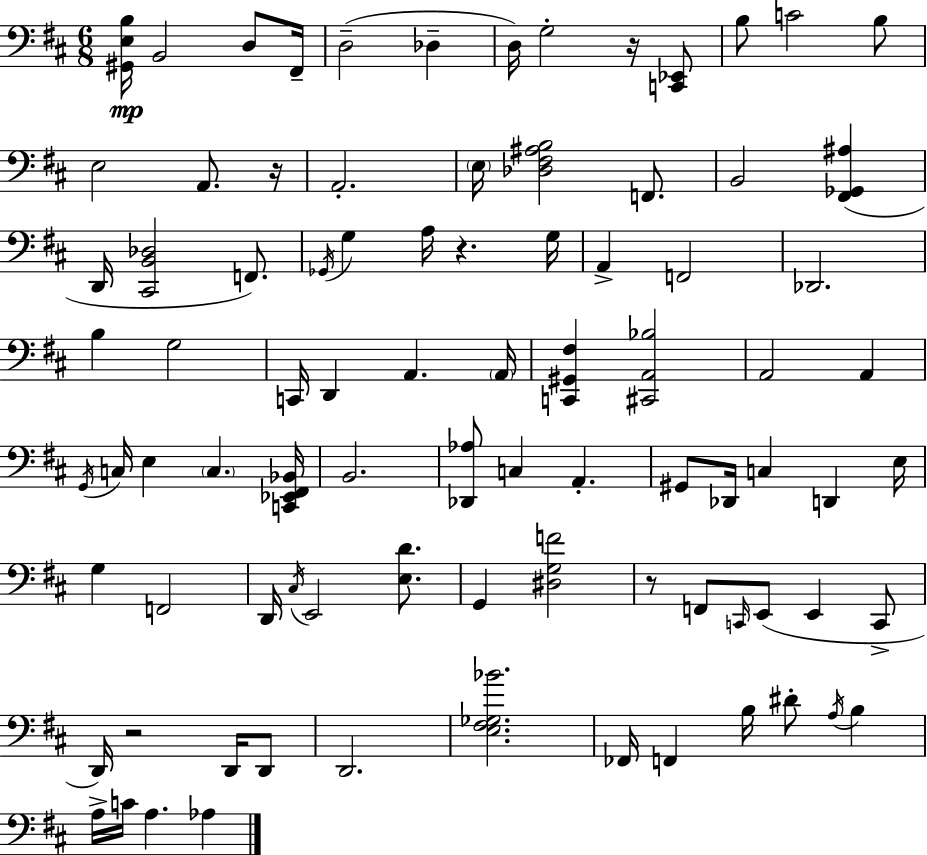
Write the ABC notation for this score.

X:1
T:
M:6/8
L:1/8
K:D clef=bass
!mp![^G,,E,B,]/2 B,,4 D, !tenuto!F,,/2 | (!tenuto!D,4 !tenuto!_D,2 | D,/2) .G,4 z/2 [=C,,_E,,] | B, =C4 B, |
E,4 A,,3/2 z/2 | .A,,6 | E,/2 [_D,F,^A,B,]4 =F,,3/2 | B,,4 ([F,,_G,,^A,]2 |
D,,/2 [C,,B,,_D,]4 =F,,3/2) | {/_G,,/2} =G,2 A,/2 z3 =G,/2 | !accent!A,,2 =F,,4 | _D,,6 |
B,2 G,4 | =C,,/2 D,,2 A,,3 A,,/2 | [=C,,^G,,F,]2 [^C,,A,,_B,]4 | A,,4 A,,2 |
{/G,,/2} =C,/2 E,2 =C,3 [=C,,_E,,F,,_B,,]/2 | B,,6 | [_D,,_A,] =C,2 .=A,,3 | ^G,, _D,,/2 =C,2 =D,,2 E,/2 |
G,2 =F,,4 | D,,/2 {/C,/2} E,,4 [E,D]3/2 | G,,2 [^D,G,=F]4 | z =F,, {=C,,/2} (E,, E,,2 !accent!=C,, |
D,,/2) z4 D,,/2 D,, | D,,6 | [E,F,_G,_B]6 | _F,,/2 =F,,2 B,/2 .^D {/A,/2} B,2 |
!accent!A,/2 =C/2 A,3 _A,2 |]